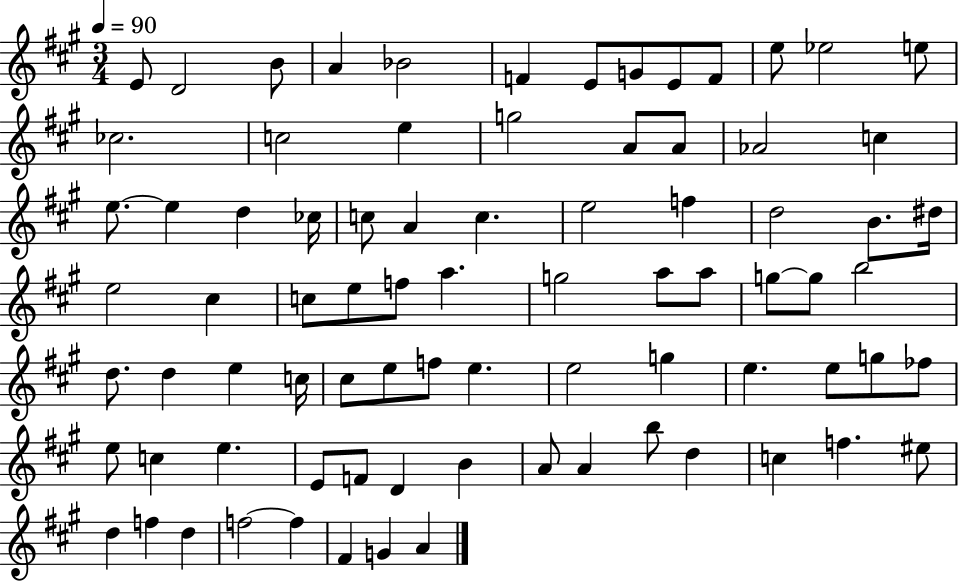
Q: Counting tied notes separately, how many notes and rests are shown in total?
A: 81